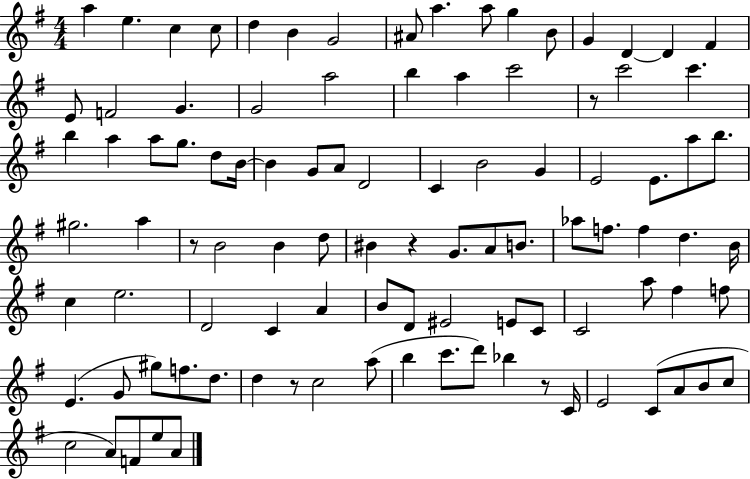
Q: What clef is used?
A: treble